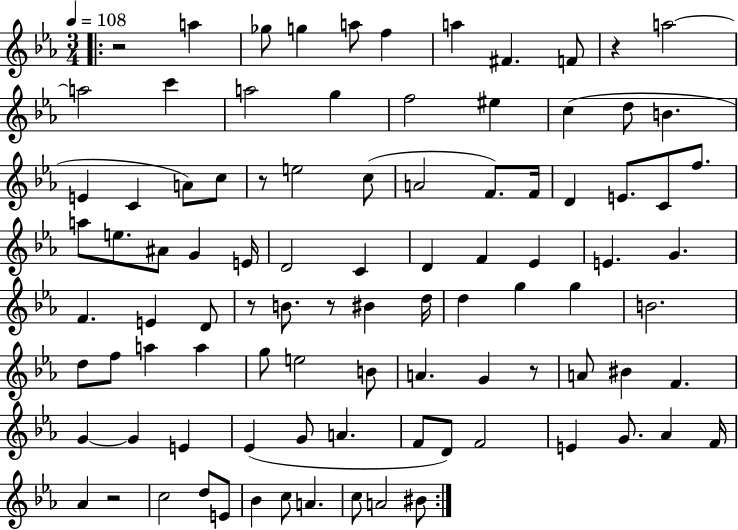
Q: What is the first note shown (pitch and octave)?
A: A5